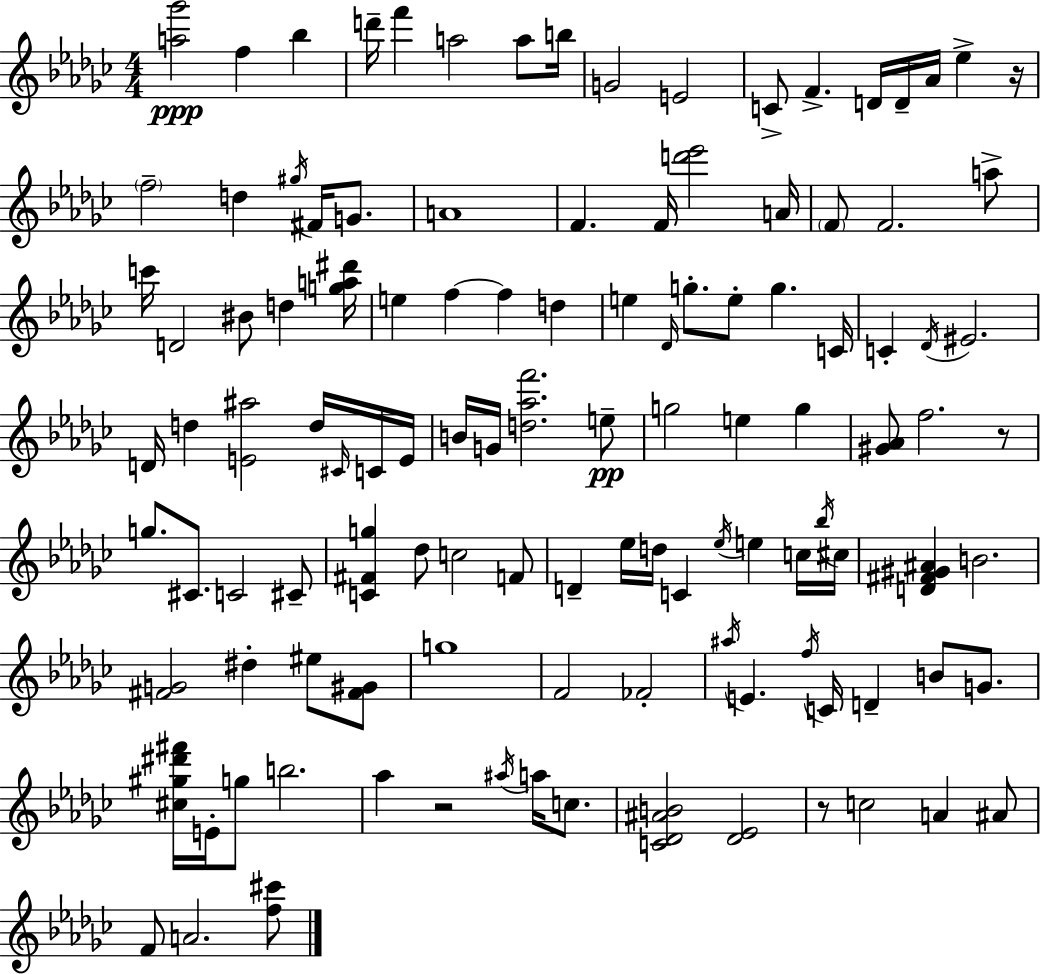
X:1
T:
M:4/4
L:1/8
K:Ebm
!ppp![=ag']4 f2 b2 | !tenuto!=d'/2 f'2 =a4 =a =b/2 | =G4 =E4 | !accent!=C !accent!F3 =D/2 !tenuto!=D/2 A/2 !accent!e2 z/2 |
!tenuto!f4 =d2 {/^g/2} ^F/2 =G3/2 | =A8 | F3 F/2 [=d'e']4 =A/2 | F F6 !accent!=a |
=c'/2 =D4 ^B =d2 [=g=a^d']/2 | =e2 f2- f2 =d2 | =e2 {D/2} .=g3/2 .=e =g3 =C/2 | .=C2 {/D/2} ^E6 |
=D/2 =d2 [=E^a]4 =d/2 {^C/2} =C/2 =E/2 | =B/2 =G/2 [=daf']6 !pp!!tenuto!=e | =g4 =e2 =g2 | [^GA] f6 z |
=g3/2 ^C3/2 =C4 !tenuto!^C | [=C^F=g]2 d =c4 =F | !tenuto!=D2 e/2 =d/2 =C2 {/e/2} =e2 =c/2 {/b/2} ^c/2 | [=D^F^G^A]2 =B6 |
[^F=G]4 .^d2 ^e [^F^G] | =g8 | F4 ._F4 | {/^a/2} =E3 {/f/2} =C/2 !tenuto!=D2 =B =G3/2 |
[^c^g^d'^f']/2 .=E/2 =g =b6 | a2 z4 {/^a/2} =a/2 =c3/2 | [=CD^A=B]4 [DE]4 | z =c4 =A2 ^A |
F =A6 [f^c'] |]